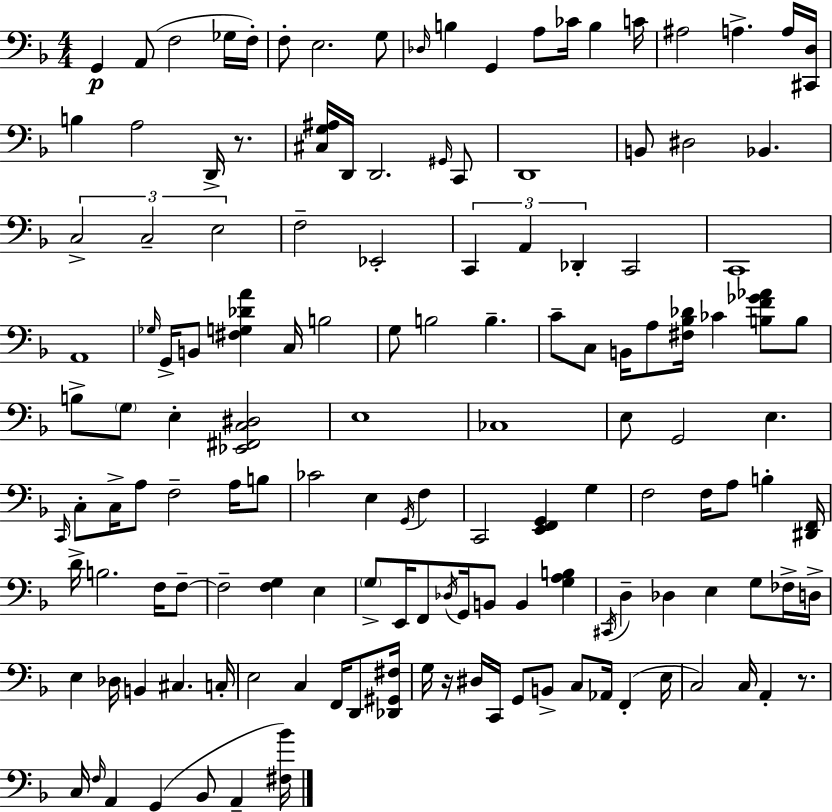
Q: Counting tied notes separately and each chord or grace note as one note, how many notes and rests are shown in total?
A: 141